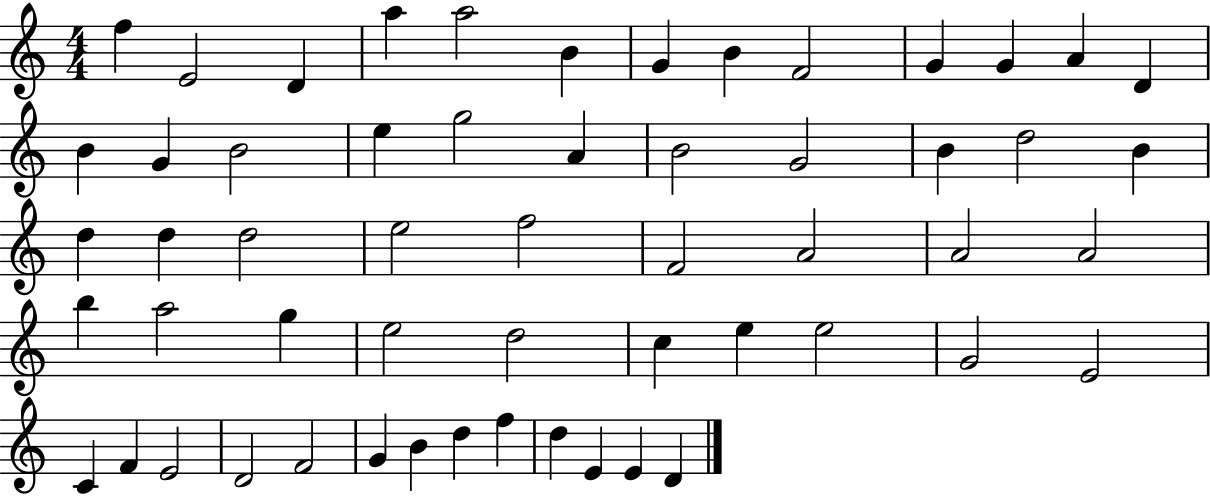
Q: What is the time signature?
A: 4/4